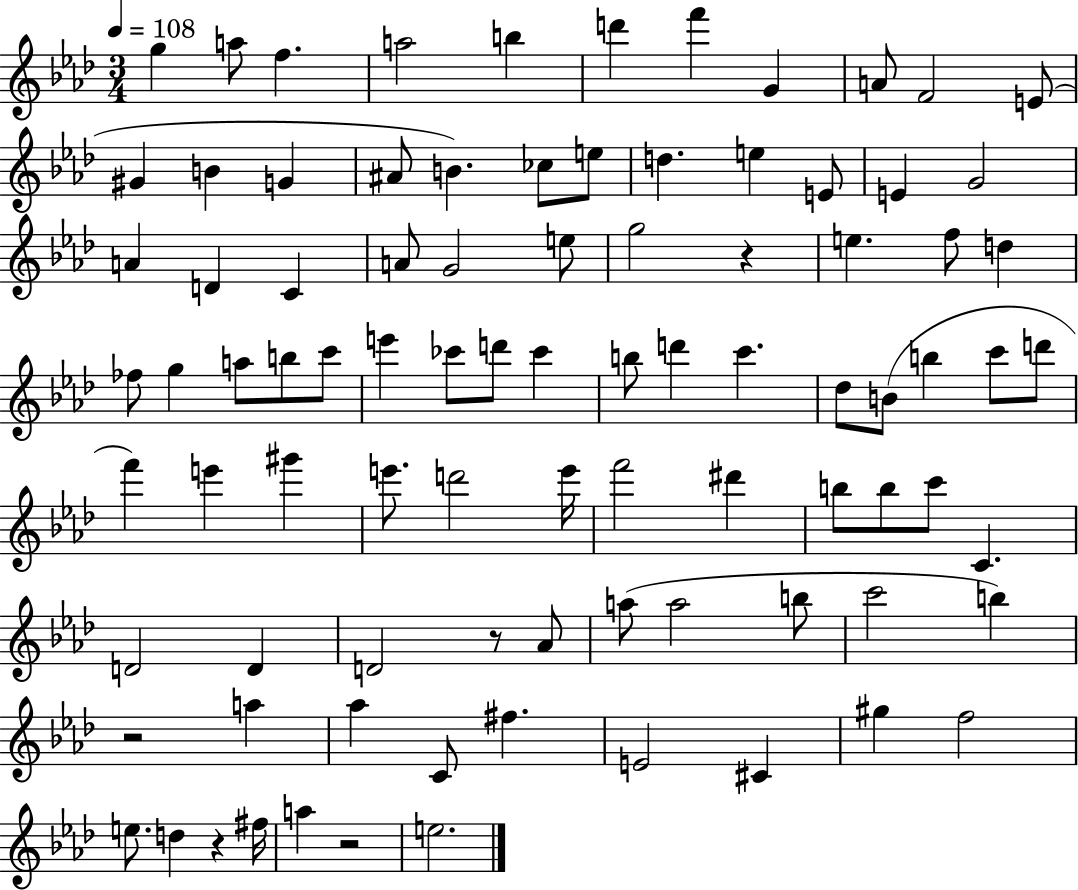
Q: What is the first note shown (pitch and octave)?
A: G5